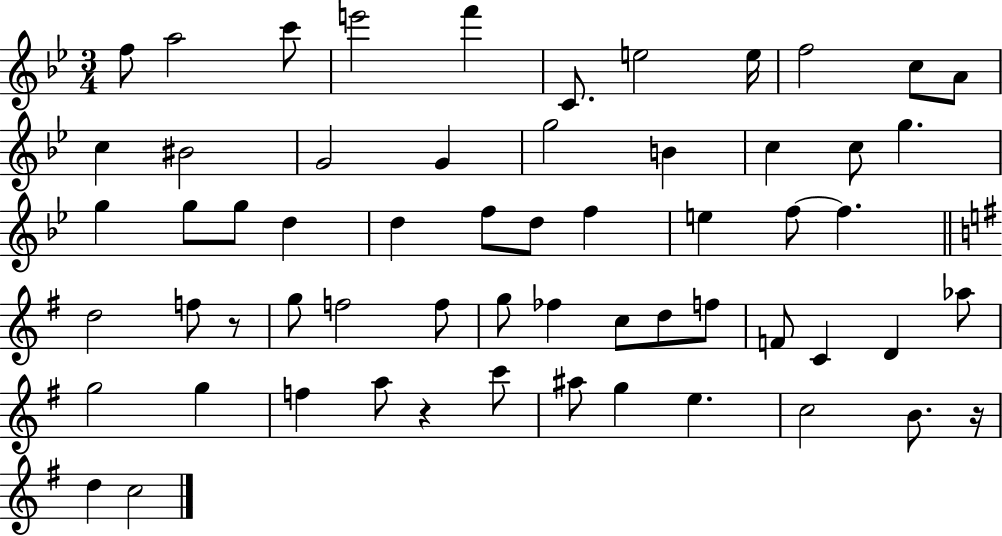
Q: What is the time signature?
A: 3/4